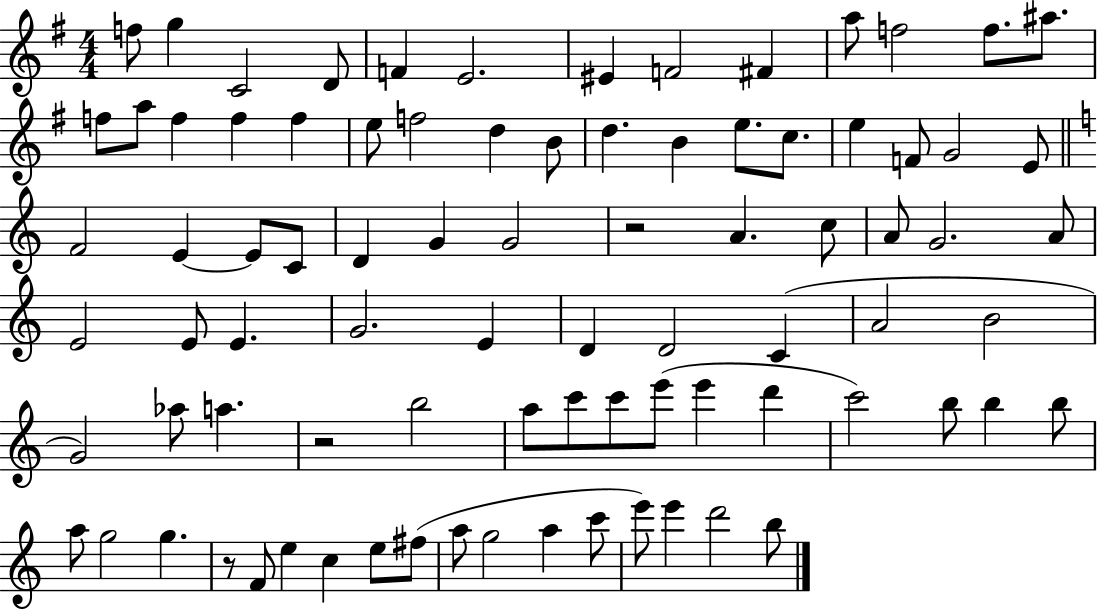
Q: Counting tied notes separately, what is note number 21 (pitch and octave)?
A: D5